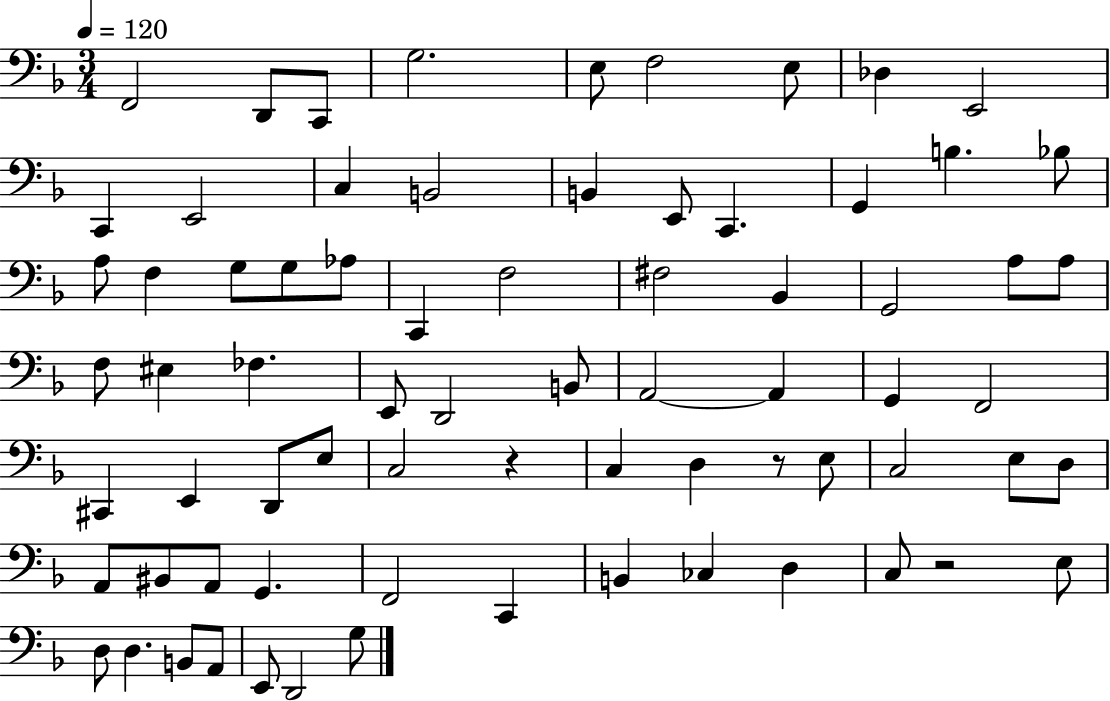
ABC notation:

X:1
T:
M:3/4
L:1/8
Q:1/4=120
K:F clef=bass
F,,4 D,, C,, | G,6 | E, F,4 E, | _D,2 E,,4 |
C,,2 E,,4 | C,2 =B,,4 | =B,,2 E,, C,,3 | G,,2 =B,3 _B, |
A, F,2 G, G, _A, | C,,2 F,4 | ^F,4 B,,2 | G,,4 A, A, |
F, ^E,2 _F,3 | E,, D,,4 =B,, | A,,4- A,,2 | G,,2 F,,4 |
^C,,2 E,,2 D,, E, | C,4 z2 | C,2 D,2 z E, | C,4 E, D, |
A,, ^B,, A,, G,,3 | F,,4 C,,2 | =B,,2 _C,2 D,2 | C, z4 E, |
D, D,3 =B,, A,, | E,, D,,4 G, |]